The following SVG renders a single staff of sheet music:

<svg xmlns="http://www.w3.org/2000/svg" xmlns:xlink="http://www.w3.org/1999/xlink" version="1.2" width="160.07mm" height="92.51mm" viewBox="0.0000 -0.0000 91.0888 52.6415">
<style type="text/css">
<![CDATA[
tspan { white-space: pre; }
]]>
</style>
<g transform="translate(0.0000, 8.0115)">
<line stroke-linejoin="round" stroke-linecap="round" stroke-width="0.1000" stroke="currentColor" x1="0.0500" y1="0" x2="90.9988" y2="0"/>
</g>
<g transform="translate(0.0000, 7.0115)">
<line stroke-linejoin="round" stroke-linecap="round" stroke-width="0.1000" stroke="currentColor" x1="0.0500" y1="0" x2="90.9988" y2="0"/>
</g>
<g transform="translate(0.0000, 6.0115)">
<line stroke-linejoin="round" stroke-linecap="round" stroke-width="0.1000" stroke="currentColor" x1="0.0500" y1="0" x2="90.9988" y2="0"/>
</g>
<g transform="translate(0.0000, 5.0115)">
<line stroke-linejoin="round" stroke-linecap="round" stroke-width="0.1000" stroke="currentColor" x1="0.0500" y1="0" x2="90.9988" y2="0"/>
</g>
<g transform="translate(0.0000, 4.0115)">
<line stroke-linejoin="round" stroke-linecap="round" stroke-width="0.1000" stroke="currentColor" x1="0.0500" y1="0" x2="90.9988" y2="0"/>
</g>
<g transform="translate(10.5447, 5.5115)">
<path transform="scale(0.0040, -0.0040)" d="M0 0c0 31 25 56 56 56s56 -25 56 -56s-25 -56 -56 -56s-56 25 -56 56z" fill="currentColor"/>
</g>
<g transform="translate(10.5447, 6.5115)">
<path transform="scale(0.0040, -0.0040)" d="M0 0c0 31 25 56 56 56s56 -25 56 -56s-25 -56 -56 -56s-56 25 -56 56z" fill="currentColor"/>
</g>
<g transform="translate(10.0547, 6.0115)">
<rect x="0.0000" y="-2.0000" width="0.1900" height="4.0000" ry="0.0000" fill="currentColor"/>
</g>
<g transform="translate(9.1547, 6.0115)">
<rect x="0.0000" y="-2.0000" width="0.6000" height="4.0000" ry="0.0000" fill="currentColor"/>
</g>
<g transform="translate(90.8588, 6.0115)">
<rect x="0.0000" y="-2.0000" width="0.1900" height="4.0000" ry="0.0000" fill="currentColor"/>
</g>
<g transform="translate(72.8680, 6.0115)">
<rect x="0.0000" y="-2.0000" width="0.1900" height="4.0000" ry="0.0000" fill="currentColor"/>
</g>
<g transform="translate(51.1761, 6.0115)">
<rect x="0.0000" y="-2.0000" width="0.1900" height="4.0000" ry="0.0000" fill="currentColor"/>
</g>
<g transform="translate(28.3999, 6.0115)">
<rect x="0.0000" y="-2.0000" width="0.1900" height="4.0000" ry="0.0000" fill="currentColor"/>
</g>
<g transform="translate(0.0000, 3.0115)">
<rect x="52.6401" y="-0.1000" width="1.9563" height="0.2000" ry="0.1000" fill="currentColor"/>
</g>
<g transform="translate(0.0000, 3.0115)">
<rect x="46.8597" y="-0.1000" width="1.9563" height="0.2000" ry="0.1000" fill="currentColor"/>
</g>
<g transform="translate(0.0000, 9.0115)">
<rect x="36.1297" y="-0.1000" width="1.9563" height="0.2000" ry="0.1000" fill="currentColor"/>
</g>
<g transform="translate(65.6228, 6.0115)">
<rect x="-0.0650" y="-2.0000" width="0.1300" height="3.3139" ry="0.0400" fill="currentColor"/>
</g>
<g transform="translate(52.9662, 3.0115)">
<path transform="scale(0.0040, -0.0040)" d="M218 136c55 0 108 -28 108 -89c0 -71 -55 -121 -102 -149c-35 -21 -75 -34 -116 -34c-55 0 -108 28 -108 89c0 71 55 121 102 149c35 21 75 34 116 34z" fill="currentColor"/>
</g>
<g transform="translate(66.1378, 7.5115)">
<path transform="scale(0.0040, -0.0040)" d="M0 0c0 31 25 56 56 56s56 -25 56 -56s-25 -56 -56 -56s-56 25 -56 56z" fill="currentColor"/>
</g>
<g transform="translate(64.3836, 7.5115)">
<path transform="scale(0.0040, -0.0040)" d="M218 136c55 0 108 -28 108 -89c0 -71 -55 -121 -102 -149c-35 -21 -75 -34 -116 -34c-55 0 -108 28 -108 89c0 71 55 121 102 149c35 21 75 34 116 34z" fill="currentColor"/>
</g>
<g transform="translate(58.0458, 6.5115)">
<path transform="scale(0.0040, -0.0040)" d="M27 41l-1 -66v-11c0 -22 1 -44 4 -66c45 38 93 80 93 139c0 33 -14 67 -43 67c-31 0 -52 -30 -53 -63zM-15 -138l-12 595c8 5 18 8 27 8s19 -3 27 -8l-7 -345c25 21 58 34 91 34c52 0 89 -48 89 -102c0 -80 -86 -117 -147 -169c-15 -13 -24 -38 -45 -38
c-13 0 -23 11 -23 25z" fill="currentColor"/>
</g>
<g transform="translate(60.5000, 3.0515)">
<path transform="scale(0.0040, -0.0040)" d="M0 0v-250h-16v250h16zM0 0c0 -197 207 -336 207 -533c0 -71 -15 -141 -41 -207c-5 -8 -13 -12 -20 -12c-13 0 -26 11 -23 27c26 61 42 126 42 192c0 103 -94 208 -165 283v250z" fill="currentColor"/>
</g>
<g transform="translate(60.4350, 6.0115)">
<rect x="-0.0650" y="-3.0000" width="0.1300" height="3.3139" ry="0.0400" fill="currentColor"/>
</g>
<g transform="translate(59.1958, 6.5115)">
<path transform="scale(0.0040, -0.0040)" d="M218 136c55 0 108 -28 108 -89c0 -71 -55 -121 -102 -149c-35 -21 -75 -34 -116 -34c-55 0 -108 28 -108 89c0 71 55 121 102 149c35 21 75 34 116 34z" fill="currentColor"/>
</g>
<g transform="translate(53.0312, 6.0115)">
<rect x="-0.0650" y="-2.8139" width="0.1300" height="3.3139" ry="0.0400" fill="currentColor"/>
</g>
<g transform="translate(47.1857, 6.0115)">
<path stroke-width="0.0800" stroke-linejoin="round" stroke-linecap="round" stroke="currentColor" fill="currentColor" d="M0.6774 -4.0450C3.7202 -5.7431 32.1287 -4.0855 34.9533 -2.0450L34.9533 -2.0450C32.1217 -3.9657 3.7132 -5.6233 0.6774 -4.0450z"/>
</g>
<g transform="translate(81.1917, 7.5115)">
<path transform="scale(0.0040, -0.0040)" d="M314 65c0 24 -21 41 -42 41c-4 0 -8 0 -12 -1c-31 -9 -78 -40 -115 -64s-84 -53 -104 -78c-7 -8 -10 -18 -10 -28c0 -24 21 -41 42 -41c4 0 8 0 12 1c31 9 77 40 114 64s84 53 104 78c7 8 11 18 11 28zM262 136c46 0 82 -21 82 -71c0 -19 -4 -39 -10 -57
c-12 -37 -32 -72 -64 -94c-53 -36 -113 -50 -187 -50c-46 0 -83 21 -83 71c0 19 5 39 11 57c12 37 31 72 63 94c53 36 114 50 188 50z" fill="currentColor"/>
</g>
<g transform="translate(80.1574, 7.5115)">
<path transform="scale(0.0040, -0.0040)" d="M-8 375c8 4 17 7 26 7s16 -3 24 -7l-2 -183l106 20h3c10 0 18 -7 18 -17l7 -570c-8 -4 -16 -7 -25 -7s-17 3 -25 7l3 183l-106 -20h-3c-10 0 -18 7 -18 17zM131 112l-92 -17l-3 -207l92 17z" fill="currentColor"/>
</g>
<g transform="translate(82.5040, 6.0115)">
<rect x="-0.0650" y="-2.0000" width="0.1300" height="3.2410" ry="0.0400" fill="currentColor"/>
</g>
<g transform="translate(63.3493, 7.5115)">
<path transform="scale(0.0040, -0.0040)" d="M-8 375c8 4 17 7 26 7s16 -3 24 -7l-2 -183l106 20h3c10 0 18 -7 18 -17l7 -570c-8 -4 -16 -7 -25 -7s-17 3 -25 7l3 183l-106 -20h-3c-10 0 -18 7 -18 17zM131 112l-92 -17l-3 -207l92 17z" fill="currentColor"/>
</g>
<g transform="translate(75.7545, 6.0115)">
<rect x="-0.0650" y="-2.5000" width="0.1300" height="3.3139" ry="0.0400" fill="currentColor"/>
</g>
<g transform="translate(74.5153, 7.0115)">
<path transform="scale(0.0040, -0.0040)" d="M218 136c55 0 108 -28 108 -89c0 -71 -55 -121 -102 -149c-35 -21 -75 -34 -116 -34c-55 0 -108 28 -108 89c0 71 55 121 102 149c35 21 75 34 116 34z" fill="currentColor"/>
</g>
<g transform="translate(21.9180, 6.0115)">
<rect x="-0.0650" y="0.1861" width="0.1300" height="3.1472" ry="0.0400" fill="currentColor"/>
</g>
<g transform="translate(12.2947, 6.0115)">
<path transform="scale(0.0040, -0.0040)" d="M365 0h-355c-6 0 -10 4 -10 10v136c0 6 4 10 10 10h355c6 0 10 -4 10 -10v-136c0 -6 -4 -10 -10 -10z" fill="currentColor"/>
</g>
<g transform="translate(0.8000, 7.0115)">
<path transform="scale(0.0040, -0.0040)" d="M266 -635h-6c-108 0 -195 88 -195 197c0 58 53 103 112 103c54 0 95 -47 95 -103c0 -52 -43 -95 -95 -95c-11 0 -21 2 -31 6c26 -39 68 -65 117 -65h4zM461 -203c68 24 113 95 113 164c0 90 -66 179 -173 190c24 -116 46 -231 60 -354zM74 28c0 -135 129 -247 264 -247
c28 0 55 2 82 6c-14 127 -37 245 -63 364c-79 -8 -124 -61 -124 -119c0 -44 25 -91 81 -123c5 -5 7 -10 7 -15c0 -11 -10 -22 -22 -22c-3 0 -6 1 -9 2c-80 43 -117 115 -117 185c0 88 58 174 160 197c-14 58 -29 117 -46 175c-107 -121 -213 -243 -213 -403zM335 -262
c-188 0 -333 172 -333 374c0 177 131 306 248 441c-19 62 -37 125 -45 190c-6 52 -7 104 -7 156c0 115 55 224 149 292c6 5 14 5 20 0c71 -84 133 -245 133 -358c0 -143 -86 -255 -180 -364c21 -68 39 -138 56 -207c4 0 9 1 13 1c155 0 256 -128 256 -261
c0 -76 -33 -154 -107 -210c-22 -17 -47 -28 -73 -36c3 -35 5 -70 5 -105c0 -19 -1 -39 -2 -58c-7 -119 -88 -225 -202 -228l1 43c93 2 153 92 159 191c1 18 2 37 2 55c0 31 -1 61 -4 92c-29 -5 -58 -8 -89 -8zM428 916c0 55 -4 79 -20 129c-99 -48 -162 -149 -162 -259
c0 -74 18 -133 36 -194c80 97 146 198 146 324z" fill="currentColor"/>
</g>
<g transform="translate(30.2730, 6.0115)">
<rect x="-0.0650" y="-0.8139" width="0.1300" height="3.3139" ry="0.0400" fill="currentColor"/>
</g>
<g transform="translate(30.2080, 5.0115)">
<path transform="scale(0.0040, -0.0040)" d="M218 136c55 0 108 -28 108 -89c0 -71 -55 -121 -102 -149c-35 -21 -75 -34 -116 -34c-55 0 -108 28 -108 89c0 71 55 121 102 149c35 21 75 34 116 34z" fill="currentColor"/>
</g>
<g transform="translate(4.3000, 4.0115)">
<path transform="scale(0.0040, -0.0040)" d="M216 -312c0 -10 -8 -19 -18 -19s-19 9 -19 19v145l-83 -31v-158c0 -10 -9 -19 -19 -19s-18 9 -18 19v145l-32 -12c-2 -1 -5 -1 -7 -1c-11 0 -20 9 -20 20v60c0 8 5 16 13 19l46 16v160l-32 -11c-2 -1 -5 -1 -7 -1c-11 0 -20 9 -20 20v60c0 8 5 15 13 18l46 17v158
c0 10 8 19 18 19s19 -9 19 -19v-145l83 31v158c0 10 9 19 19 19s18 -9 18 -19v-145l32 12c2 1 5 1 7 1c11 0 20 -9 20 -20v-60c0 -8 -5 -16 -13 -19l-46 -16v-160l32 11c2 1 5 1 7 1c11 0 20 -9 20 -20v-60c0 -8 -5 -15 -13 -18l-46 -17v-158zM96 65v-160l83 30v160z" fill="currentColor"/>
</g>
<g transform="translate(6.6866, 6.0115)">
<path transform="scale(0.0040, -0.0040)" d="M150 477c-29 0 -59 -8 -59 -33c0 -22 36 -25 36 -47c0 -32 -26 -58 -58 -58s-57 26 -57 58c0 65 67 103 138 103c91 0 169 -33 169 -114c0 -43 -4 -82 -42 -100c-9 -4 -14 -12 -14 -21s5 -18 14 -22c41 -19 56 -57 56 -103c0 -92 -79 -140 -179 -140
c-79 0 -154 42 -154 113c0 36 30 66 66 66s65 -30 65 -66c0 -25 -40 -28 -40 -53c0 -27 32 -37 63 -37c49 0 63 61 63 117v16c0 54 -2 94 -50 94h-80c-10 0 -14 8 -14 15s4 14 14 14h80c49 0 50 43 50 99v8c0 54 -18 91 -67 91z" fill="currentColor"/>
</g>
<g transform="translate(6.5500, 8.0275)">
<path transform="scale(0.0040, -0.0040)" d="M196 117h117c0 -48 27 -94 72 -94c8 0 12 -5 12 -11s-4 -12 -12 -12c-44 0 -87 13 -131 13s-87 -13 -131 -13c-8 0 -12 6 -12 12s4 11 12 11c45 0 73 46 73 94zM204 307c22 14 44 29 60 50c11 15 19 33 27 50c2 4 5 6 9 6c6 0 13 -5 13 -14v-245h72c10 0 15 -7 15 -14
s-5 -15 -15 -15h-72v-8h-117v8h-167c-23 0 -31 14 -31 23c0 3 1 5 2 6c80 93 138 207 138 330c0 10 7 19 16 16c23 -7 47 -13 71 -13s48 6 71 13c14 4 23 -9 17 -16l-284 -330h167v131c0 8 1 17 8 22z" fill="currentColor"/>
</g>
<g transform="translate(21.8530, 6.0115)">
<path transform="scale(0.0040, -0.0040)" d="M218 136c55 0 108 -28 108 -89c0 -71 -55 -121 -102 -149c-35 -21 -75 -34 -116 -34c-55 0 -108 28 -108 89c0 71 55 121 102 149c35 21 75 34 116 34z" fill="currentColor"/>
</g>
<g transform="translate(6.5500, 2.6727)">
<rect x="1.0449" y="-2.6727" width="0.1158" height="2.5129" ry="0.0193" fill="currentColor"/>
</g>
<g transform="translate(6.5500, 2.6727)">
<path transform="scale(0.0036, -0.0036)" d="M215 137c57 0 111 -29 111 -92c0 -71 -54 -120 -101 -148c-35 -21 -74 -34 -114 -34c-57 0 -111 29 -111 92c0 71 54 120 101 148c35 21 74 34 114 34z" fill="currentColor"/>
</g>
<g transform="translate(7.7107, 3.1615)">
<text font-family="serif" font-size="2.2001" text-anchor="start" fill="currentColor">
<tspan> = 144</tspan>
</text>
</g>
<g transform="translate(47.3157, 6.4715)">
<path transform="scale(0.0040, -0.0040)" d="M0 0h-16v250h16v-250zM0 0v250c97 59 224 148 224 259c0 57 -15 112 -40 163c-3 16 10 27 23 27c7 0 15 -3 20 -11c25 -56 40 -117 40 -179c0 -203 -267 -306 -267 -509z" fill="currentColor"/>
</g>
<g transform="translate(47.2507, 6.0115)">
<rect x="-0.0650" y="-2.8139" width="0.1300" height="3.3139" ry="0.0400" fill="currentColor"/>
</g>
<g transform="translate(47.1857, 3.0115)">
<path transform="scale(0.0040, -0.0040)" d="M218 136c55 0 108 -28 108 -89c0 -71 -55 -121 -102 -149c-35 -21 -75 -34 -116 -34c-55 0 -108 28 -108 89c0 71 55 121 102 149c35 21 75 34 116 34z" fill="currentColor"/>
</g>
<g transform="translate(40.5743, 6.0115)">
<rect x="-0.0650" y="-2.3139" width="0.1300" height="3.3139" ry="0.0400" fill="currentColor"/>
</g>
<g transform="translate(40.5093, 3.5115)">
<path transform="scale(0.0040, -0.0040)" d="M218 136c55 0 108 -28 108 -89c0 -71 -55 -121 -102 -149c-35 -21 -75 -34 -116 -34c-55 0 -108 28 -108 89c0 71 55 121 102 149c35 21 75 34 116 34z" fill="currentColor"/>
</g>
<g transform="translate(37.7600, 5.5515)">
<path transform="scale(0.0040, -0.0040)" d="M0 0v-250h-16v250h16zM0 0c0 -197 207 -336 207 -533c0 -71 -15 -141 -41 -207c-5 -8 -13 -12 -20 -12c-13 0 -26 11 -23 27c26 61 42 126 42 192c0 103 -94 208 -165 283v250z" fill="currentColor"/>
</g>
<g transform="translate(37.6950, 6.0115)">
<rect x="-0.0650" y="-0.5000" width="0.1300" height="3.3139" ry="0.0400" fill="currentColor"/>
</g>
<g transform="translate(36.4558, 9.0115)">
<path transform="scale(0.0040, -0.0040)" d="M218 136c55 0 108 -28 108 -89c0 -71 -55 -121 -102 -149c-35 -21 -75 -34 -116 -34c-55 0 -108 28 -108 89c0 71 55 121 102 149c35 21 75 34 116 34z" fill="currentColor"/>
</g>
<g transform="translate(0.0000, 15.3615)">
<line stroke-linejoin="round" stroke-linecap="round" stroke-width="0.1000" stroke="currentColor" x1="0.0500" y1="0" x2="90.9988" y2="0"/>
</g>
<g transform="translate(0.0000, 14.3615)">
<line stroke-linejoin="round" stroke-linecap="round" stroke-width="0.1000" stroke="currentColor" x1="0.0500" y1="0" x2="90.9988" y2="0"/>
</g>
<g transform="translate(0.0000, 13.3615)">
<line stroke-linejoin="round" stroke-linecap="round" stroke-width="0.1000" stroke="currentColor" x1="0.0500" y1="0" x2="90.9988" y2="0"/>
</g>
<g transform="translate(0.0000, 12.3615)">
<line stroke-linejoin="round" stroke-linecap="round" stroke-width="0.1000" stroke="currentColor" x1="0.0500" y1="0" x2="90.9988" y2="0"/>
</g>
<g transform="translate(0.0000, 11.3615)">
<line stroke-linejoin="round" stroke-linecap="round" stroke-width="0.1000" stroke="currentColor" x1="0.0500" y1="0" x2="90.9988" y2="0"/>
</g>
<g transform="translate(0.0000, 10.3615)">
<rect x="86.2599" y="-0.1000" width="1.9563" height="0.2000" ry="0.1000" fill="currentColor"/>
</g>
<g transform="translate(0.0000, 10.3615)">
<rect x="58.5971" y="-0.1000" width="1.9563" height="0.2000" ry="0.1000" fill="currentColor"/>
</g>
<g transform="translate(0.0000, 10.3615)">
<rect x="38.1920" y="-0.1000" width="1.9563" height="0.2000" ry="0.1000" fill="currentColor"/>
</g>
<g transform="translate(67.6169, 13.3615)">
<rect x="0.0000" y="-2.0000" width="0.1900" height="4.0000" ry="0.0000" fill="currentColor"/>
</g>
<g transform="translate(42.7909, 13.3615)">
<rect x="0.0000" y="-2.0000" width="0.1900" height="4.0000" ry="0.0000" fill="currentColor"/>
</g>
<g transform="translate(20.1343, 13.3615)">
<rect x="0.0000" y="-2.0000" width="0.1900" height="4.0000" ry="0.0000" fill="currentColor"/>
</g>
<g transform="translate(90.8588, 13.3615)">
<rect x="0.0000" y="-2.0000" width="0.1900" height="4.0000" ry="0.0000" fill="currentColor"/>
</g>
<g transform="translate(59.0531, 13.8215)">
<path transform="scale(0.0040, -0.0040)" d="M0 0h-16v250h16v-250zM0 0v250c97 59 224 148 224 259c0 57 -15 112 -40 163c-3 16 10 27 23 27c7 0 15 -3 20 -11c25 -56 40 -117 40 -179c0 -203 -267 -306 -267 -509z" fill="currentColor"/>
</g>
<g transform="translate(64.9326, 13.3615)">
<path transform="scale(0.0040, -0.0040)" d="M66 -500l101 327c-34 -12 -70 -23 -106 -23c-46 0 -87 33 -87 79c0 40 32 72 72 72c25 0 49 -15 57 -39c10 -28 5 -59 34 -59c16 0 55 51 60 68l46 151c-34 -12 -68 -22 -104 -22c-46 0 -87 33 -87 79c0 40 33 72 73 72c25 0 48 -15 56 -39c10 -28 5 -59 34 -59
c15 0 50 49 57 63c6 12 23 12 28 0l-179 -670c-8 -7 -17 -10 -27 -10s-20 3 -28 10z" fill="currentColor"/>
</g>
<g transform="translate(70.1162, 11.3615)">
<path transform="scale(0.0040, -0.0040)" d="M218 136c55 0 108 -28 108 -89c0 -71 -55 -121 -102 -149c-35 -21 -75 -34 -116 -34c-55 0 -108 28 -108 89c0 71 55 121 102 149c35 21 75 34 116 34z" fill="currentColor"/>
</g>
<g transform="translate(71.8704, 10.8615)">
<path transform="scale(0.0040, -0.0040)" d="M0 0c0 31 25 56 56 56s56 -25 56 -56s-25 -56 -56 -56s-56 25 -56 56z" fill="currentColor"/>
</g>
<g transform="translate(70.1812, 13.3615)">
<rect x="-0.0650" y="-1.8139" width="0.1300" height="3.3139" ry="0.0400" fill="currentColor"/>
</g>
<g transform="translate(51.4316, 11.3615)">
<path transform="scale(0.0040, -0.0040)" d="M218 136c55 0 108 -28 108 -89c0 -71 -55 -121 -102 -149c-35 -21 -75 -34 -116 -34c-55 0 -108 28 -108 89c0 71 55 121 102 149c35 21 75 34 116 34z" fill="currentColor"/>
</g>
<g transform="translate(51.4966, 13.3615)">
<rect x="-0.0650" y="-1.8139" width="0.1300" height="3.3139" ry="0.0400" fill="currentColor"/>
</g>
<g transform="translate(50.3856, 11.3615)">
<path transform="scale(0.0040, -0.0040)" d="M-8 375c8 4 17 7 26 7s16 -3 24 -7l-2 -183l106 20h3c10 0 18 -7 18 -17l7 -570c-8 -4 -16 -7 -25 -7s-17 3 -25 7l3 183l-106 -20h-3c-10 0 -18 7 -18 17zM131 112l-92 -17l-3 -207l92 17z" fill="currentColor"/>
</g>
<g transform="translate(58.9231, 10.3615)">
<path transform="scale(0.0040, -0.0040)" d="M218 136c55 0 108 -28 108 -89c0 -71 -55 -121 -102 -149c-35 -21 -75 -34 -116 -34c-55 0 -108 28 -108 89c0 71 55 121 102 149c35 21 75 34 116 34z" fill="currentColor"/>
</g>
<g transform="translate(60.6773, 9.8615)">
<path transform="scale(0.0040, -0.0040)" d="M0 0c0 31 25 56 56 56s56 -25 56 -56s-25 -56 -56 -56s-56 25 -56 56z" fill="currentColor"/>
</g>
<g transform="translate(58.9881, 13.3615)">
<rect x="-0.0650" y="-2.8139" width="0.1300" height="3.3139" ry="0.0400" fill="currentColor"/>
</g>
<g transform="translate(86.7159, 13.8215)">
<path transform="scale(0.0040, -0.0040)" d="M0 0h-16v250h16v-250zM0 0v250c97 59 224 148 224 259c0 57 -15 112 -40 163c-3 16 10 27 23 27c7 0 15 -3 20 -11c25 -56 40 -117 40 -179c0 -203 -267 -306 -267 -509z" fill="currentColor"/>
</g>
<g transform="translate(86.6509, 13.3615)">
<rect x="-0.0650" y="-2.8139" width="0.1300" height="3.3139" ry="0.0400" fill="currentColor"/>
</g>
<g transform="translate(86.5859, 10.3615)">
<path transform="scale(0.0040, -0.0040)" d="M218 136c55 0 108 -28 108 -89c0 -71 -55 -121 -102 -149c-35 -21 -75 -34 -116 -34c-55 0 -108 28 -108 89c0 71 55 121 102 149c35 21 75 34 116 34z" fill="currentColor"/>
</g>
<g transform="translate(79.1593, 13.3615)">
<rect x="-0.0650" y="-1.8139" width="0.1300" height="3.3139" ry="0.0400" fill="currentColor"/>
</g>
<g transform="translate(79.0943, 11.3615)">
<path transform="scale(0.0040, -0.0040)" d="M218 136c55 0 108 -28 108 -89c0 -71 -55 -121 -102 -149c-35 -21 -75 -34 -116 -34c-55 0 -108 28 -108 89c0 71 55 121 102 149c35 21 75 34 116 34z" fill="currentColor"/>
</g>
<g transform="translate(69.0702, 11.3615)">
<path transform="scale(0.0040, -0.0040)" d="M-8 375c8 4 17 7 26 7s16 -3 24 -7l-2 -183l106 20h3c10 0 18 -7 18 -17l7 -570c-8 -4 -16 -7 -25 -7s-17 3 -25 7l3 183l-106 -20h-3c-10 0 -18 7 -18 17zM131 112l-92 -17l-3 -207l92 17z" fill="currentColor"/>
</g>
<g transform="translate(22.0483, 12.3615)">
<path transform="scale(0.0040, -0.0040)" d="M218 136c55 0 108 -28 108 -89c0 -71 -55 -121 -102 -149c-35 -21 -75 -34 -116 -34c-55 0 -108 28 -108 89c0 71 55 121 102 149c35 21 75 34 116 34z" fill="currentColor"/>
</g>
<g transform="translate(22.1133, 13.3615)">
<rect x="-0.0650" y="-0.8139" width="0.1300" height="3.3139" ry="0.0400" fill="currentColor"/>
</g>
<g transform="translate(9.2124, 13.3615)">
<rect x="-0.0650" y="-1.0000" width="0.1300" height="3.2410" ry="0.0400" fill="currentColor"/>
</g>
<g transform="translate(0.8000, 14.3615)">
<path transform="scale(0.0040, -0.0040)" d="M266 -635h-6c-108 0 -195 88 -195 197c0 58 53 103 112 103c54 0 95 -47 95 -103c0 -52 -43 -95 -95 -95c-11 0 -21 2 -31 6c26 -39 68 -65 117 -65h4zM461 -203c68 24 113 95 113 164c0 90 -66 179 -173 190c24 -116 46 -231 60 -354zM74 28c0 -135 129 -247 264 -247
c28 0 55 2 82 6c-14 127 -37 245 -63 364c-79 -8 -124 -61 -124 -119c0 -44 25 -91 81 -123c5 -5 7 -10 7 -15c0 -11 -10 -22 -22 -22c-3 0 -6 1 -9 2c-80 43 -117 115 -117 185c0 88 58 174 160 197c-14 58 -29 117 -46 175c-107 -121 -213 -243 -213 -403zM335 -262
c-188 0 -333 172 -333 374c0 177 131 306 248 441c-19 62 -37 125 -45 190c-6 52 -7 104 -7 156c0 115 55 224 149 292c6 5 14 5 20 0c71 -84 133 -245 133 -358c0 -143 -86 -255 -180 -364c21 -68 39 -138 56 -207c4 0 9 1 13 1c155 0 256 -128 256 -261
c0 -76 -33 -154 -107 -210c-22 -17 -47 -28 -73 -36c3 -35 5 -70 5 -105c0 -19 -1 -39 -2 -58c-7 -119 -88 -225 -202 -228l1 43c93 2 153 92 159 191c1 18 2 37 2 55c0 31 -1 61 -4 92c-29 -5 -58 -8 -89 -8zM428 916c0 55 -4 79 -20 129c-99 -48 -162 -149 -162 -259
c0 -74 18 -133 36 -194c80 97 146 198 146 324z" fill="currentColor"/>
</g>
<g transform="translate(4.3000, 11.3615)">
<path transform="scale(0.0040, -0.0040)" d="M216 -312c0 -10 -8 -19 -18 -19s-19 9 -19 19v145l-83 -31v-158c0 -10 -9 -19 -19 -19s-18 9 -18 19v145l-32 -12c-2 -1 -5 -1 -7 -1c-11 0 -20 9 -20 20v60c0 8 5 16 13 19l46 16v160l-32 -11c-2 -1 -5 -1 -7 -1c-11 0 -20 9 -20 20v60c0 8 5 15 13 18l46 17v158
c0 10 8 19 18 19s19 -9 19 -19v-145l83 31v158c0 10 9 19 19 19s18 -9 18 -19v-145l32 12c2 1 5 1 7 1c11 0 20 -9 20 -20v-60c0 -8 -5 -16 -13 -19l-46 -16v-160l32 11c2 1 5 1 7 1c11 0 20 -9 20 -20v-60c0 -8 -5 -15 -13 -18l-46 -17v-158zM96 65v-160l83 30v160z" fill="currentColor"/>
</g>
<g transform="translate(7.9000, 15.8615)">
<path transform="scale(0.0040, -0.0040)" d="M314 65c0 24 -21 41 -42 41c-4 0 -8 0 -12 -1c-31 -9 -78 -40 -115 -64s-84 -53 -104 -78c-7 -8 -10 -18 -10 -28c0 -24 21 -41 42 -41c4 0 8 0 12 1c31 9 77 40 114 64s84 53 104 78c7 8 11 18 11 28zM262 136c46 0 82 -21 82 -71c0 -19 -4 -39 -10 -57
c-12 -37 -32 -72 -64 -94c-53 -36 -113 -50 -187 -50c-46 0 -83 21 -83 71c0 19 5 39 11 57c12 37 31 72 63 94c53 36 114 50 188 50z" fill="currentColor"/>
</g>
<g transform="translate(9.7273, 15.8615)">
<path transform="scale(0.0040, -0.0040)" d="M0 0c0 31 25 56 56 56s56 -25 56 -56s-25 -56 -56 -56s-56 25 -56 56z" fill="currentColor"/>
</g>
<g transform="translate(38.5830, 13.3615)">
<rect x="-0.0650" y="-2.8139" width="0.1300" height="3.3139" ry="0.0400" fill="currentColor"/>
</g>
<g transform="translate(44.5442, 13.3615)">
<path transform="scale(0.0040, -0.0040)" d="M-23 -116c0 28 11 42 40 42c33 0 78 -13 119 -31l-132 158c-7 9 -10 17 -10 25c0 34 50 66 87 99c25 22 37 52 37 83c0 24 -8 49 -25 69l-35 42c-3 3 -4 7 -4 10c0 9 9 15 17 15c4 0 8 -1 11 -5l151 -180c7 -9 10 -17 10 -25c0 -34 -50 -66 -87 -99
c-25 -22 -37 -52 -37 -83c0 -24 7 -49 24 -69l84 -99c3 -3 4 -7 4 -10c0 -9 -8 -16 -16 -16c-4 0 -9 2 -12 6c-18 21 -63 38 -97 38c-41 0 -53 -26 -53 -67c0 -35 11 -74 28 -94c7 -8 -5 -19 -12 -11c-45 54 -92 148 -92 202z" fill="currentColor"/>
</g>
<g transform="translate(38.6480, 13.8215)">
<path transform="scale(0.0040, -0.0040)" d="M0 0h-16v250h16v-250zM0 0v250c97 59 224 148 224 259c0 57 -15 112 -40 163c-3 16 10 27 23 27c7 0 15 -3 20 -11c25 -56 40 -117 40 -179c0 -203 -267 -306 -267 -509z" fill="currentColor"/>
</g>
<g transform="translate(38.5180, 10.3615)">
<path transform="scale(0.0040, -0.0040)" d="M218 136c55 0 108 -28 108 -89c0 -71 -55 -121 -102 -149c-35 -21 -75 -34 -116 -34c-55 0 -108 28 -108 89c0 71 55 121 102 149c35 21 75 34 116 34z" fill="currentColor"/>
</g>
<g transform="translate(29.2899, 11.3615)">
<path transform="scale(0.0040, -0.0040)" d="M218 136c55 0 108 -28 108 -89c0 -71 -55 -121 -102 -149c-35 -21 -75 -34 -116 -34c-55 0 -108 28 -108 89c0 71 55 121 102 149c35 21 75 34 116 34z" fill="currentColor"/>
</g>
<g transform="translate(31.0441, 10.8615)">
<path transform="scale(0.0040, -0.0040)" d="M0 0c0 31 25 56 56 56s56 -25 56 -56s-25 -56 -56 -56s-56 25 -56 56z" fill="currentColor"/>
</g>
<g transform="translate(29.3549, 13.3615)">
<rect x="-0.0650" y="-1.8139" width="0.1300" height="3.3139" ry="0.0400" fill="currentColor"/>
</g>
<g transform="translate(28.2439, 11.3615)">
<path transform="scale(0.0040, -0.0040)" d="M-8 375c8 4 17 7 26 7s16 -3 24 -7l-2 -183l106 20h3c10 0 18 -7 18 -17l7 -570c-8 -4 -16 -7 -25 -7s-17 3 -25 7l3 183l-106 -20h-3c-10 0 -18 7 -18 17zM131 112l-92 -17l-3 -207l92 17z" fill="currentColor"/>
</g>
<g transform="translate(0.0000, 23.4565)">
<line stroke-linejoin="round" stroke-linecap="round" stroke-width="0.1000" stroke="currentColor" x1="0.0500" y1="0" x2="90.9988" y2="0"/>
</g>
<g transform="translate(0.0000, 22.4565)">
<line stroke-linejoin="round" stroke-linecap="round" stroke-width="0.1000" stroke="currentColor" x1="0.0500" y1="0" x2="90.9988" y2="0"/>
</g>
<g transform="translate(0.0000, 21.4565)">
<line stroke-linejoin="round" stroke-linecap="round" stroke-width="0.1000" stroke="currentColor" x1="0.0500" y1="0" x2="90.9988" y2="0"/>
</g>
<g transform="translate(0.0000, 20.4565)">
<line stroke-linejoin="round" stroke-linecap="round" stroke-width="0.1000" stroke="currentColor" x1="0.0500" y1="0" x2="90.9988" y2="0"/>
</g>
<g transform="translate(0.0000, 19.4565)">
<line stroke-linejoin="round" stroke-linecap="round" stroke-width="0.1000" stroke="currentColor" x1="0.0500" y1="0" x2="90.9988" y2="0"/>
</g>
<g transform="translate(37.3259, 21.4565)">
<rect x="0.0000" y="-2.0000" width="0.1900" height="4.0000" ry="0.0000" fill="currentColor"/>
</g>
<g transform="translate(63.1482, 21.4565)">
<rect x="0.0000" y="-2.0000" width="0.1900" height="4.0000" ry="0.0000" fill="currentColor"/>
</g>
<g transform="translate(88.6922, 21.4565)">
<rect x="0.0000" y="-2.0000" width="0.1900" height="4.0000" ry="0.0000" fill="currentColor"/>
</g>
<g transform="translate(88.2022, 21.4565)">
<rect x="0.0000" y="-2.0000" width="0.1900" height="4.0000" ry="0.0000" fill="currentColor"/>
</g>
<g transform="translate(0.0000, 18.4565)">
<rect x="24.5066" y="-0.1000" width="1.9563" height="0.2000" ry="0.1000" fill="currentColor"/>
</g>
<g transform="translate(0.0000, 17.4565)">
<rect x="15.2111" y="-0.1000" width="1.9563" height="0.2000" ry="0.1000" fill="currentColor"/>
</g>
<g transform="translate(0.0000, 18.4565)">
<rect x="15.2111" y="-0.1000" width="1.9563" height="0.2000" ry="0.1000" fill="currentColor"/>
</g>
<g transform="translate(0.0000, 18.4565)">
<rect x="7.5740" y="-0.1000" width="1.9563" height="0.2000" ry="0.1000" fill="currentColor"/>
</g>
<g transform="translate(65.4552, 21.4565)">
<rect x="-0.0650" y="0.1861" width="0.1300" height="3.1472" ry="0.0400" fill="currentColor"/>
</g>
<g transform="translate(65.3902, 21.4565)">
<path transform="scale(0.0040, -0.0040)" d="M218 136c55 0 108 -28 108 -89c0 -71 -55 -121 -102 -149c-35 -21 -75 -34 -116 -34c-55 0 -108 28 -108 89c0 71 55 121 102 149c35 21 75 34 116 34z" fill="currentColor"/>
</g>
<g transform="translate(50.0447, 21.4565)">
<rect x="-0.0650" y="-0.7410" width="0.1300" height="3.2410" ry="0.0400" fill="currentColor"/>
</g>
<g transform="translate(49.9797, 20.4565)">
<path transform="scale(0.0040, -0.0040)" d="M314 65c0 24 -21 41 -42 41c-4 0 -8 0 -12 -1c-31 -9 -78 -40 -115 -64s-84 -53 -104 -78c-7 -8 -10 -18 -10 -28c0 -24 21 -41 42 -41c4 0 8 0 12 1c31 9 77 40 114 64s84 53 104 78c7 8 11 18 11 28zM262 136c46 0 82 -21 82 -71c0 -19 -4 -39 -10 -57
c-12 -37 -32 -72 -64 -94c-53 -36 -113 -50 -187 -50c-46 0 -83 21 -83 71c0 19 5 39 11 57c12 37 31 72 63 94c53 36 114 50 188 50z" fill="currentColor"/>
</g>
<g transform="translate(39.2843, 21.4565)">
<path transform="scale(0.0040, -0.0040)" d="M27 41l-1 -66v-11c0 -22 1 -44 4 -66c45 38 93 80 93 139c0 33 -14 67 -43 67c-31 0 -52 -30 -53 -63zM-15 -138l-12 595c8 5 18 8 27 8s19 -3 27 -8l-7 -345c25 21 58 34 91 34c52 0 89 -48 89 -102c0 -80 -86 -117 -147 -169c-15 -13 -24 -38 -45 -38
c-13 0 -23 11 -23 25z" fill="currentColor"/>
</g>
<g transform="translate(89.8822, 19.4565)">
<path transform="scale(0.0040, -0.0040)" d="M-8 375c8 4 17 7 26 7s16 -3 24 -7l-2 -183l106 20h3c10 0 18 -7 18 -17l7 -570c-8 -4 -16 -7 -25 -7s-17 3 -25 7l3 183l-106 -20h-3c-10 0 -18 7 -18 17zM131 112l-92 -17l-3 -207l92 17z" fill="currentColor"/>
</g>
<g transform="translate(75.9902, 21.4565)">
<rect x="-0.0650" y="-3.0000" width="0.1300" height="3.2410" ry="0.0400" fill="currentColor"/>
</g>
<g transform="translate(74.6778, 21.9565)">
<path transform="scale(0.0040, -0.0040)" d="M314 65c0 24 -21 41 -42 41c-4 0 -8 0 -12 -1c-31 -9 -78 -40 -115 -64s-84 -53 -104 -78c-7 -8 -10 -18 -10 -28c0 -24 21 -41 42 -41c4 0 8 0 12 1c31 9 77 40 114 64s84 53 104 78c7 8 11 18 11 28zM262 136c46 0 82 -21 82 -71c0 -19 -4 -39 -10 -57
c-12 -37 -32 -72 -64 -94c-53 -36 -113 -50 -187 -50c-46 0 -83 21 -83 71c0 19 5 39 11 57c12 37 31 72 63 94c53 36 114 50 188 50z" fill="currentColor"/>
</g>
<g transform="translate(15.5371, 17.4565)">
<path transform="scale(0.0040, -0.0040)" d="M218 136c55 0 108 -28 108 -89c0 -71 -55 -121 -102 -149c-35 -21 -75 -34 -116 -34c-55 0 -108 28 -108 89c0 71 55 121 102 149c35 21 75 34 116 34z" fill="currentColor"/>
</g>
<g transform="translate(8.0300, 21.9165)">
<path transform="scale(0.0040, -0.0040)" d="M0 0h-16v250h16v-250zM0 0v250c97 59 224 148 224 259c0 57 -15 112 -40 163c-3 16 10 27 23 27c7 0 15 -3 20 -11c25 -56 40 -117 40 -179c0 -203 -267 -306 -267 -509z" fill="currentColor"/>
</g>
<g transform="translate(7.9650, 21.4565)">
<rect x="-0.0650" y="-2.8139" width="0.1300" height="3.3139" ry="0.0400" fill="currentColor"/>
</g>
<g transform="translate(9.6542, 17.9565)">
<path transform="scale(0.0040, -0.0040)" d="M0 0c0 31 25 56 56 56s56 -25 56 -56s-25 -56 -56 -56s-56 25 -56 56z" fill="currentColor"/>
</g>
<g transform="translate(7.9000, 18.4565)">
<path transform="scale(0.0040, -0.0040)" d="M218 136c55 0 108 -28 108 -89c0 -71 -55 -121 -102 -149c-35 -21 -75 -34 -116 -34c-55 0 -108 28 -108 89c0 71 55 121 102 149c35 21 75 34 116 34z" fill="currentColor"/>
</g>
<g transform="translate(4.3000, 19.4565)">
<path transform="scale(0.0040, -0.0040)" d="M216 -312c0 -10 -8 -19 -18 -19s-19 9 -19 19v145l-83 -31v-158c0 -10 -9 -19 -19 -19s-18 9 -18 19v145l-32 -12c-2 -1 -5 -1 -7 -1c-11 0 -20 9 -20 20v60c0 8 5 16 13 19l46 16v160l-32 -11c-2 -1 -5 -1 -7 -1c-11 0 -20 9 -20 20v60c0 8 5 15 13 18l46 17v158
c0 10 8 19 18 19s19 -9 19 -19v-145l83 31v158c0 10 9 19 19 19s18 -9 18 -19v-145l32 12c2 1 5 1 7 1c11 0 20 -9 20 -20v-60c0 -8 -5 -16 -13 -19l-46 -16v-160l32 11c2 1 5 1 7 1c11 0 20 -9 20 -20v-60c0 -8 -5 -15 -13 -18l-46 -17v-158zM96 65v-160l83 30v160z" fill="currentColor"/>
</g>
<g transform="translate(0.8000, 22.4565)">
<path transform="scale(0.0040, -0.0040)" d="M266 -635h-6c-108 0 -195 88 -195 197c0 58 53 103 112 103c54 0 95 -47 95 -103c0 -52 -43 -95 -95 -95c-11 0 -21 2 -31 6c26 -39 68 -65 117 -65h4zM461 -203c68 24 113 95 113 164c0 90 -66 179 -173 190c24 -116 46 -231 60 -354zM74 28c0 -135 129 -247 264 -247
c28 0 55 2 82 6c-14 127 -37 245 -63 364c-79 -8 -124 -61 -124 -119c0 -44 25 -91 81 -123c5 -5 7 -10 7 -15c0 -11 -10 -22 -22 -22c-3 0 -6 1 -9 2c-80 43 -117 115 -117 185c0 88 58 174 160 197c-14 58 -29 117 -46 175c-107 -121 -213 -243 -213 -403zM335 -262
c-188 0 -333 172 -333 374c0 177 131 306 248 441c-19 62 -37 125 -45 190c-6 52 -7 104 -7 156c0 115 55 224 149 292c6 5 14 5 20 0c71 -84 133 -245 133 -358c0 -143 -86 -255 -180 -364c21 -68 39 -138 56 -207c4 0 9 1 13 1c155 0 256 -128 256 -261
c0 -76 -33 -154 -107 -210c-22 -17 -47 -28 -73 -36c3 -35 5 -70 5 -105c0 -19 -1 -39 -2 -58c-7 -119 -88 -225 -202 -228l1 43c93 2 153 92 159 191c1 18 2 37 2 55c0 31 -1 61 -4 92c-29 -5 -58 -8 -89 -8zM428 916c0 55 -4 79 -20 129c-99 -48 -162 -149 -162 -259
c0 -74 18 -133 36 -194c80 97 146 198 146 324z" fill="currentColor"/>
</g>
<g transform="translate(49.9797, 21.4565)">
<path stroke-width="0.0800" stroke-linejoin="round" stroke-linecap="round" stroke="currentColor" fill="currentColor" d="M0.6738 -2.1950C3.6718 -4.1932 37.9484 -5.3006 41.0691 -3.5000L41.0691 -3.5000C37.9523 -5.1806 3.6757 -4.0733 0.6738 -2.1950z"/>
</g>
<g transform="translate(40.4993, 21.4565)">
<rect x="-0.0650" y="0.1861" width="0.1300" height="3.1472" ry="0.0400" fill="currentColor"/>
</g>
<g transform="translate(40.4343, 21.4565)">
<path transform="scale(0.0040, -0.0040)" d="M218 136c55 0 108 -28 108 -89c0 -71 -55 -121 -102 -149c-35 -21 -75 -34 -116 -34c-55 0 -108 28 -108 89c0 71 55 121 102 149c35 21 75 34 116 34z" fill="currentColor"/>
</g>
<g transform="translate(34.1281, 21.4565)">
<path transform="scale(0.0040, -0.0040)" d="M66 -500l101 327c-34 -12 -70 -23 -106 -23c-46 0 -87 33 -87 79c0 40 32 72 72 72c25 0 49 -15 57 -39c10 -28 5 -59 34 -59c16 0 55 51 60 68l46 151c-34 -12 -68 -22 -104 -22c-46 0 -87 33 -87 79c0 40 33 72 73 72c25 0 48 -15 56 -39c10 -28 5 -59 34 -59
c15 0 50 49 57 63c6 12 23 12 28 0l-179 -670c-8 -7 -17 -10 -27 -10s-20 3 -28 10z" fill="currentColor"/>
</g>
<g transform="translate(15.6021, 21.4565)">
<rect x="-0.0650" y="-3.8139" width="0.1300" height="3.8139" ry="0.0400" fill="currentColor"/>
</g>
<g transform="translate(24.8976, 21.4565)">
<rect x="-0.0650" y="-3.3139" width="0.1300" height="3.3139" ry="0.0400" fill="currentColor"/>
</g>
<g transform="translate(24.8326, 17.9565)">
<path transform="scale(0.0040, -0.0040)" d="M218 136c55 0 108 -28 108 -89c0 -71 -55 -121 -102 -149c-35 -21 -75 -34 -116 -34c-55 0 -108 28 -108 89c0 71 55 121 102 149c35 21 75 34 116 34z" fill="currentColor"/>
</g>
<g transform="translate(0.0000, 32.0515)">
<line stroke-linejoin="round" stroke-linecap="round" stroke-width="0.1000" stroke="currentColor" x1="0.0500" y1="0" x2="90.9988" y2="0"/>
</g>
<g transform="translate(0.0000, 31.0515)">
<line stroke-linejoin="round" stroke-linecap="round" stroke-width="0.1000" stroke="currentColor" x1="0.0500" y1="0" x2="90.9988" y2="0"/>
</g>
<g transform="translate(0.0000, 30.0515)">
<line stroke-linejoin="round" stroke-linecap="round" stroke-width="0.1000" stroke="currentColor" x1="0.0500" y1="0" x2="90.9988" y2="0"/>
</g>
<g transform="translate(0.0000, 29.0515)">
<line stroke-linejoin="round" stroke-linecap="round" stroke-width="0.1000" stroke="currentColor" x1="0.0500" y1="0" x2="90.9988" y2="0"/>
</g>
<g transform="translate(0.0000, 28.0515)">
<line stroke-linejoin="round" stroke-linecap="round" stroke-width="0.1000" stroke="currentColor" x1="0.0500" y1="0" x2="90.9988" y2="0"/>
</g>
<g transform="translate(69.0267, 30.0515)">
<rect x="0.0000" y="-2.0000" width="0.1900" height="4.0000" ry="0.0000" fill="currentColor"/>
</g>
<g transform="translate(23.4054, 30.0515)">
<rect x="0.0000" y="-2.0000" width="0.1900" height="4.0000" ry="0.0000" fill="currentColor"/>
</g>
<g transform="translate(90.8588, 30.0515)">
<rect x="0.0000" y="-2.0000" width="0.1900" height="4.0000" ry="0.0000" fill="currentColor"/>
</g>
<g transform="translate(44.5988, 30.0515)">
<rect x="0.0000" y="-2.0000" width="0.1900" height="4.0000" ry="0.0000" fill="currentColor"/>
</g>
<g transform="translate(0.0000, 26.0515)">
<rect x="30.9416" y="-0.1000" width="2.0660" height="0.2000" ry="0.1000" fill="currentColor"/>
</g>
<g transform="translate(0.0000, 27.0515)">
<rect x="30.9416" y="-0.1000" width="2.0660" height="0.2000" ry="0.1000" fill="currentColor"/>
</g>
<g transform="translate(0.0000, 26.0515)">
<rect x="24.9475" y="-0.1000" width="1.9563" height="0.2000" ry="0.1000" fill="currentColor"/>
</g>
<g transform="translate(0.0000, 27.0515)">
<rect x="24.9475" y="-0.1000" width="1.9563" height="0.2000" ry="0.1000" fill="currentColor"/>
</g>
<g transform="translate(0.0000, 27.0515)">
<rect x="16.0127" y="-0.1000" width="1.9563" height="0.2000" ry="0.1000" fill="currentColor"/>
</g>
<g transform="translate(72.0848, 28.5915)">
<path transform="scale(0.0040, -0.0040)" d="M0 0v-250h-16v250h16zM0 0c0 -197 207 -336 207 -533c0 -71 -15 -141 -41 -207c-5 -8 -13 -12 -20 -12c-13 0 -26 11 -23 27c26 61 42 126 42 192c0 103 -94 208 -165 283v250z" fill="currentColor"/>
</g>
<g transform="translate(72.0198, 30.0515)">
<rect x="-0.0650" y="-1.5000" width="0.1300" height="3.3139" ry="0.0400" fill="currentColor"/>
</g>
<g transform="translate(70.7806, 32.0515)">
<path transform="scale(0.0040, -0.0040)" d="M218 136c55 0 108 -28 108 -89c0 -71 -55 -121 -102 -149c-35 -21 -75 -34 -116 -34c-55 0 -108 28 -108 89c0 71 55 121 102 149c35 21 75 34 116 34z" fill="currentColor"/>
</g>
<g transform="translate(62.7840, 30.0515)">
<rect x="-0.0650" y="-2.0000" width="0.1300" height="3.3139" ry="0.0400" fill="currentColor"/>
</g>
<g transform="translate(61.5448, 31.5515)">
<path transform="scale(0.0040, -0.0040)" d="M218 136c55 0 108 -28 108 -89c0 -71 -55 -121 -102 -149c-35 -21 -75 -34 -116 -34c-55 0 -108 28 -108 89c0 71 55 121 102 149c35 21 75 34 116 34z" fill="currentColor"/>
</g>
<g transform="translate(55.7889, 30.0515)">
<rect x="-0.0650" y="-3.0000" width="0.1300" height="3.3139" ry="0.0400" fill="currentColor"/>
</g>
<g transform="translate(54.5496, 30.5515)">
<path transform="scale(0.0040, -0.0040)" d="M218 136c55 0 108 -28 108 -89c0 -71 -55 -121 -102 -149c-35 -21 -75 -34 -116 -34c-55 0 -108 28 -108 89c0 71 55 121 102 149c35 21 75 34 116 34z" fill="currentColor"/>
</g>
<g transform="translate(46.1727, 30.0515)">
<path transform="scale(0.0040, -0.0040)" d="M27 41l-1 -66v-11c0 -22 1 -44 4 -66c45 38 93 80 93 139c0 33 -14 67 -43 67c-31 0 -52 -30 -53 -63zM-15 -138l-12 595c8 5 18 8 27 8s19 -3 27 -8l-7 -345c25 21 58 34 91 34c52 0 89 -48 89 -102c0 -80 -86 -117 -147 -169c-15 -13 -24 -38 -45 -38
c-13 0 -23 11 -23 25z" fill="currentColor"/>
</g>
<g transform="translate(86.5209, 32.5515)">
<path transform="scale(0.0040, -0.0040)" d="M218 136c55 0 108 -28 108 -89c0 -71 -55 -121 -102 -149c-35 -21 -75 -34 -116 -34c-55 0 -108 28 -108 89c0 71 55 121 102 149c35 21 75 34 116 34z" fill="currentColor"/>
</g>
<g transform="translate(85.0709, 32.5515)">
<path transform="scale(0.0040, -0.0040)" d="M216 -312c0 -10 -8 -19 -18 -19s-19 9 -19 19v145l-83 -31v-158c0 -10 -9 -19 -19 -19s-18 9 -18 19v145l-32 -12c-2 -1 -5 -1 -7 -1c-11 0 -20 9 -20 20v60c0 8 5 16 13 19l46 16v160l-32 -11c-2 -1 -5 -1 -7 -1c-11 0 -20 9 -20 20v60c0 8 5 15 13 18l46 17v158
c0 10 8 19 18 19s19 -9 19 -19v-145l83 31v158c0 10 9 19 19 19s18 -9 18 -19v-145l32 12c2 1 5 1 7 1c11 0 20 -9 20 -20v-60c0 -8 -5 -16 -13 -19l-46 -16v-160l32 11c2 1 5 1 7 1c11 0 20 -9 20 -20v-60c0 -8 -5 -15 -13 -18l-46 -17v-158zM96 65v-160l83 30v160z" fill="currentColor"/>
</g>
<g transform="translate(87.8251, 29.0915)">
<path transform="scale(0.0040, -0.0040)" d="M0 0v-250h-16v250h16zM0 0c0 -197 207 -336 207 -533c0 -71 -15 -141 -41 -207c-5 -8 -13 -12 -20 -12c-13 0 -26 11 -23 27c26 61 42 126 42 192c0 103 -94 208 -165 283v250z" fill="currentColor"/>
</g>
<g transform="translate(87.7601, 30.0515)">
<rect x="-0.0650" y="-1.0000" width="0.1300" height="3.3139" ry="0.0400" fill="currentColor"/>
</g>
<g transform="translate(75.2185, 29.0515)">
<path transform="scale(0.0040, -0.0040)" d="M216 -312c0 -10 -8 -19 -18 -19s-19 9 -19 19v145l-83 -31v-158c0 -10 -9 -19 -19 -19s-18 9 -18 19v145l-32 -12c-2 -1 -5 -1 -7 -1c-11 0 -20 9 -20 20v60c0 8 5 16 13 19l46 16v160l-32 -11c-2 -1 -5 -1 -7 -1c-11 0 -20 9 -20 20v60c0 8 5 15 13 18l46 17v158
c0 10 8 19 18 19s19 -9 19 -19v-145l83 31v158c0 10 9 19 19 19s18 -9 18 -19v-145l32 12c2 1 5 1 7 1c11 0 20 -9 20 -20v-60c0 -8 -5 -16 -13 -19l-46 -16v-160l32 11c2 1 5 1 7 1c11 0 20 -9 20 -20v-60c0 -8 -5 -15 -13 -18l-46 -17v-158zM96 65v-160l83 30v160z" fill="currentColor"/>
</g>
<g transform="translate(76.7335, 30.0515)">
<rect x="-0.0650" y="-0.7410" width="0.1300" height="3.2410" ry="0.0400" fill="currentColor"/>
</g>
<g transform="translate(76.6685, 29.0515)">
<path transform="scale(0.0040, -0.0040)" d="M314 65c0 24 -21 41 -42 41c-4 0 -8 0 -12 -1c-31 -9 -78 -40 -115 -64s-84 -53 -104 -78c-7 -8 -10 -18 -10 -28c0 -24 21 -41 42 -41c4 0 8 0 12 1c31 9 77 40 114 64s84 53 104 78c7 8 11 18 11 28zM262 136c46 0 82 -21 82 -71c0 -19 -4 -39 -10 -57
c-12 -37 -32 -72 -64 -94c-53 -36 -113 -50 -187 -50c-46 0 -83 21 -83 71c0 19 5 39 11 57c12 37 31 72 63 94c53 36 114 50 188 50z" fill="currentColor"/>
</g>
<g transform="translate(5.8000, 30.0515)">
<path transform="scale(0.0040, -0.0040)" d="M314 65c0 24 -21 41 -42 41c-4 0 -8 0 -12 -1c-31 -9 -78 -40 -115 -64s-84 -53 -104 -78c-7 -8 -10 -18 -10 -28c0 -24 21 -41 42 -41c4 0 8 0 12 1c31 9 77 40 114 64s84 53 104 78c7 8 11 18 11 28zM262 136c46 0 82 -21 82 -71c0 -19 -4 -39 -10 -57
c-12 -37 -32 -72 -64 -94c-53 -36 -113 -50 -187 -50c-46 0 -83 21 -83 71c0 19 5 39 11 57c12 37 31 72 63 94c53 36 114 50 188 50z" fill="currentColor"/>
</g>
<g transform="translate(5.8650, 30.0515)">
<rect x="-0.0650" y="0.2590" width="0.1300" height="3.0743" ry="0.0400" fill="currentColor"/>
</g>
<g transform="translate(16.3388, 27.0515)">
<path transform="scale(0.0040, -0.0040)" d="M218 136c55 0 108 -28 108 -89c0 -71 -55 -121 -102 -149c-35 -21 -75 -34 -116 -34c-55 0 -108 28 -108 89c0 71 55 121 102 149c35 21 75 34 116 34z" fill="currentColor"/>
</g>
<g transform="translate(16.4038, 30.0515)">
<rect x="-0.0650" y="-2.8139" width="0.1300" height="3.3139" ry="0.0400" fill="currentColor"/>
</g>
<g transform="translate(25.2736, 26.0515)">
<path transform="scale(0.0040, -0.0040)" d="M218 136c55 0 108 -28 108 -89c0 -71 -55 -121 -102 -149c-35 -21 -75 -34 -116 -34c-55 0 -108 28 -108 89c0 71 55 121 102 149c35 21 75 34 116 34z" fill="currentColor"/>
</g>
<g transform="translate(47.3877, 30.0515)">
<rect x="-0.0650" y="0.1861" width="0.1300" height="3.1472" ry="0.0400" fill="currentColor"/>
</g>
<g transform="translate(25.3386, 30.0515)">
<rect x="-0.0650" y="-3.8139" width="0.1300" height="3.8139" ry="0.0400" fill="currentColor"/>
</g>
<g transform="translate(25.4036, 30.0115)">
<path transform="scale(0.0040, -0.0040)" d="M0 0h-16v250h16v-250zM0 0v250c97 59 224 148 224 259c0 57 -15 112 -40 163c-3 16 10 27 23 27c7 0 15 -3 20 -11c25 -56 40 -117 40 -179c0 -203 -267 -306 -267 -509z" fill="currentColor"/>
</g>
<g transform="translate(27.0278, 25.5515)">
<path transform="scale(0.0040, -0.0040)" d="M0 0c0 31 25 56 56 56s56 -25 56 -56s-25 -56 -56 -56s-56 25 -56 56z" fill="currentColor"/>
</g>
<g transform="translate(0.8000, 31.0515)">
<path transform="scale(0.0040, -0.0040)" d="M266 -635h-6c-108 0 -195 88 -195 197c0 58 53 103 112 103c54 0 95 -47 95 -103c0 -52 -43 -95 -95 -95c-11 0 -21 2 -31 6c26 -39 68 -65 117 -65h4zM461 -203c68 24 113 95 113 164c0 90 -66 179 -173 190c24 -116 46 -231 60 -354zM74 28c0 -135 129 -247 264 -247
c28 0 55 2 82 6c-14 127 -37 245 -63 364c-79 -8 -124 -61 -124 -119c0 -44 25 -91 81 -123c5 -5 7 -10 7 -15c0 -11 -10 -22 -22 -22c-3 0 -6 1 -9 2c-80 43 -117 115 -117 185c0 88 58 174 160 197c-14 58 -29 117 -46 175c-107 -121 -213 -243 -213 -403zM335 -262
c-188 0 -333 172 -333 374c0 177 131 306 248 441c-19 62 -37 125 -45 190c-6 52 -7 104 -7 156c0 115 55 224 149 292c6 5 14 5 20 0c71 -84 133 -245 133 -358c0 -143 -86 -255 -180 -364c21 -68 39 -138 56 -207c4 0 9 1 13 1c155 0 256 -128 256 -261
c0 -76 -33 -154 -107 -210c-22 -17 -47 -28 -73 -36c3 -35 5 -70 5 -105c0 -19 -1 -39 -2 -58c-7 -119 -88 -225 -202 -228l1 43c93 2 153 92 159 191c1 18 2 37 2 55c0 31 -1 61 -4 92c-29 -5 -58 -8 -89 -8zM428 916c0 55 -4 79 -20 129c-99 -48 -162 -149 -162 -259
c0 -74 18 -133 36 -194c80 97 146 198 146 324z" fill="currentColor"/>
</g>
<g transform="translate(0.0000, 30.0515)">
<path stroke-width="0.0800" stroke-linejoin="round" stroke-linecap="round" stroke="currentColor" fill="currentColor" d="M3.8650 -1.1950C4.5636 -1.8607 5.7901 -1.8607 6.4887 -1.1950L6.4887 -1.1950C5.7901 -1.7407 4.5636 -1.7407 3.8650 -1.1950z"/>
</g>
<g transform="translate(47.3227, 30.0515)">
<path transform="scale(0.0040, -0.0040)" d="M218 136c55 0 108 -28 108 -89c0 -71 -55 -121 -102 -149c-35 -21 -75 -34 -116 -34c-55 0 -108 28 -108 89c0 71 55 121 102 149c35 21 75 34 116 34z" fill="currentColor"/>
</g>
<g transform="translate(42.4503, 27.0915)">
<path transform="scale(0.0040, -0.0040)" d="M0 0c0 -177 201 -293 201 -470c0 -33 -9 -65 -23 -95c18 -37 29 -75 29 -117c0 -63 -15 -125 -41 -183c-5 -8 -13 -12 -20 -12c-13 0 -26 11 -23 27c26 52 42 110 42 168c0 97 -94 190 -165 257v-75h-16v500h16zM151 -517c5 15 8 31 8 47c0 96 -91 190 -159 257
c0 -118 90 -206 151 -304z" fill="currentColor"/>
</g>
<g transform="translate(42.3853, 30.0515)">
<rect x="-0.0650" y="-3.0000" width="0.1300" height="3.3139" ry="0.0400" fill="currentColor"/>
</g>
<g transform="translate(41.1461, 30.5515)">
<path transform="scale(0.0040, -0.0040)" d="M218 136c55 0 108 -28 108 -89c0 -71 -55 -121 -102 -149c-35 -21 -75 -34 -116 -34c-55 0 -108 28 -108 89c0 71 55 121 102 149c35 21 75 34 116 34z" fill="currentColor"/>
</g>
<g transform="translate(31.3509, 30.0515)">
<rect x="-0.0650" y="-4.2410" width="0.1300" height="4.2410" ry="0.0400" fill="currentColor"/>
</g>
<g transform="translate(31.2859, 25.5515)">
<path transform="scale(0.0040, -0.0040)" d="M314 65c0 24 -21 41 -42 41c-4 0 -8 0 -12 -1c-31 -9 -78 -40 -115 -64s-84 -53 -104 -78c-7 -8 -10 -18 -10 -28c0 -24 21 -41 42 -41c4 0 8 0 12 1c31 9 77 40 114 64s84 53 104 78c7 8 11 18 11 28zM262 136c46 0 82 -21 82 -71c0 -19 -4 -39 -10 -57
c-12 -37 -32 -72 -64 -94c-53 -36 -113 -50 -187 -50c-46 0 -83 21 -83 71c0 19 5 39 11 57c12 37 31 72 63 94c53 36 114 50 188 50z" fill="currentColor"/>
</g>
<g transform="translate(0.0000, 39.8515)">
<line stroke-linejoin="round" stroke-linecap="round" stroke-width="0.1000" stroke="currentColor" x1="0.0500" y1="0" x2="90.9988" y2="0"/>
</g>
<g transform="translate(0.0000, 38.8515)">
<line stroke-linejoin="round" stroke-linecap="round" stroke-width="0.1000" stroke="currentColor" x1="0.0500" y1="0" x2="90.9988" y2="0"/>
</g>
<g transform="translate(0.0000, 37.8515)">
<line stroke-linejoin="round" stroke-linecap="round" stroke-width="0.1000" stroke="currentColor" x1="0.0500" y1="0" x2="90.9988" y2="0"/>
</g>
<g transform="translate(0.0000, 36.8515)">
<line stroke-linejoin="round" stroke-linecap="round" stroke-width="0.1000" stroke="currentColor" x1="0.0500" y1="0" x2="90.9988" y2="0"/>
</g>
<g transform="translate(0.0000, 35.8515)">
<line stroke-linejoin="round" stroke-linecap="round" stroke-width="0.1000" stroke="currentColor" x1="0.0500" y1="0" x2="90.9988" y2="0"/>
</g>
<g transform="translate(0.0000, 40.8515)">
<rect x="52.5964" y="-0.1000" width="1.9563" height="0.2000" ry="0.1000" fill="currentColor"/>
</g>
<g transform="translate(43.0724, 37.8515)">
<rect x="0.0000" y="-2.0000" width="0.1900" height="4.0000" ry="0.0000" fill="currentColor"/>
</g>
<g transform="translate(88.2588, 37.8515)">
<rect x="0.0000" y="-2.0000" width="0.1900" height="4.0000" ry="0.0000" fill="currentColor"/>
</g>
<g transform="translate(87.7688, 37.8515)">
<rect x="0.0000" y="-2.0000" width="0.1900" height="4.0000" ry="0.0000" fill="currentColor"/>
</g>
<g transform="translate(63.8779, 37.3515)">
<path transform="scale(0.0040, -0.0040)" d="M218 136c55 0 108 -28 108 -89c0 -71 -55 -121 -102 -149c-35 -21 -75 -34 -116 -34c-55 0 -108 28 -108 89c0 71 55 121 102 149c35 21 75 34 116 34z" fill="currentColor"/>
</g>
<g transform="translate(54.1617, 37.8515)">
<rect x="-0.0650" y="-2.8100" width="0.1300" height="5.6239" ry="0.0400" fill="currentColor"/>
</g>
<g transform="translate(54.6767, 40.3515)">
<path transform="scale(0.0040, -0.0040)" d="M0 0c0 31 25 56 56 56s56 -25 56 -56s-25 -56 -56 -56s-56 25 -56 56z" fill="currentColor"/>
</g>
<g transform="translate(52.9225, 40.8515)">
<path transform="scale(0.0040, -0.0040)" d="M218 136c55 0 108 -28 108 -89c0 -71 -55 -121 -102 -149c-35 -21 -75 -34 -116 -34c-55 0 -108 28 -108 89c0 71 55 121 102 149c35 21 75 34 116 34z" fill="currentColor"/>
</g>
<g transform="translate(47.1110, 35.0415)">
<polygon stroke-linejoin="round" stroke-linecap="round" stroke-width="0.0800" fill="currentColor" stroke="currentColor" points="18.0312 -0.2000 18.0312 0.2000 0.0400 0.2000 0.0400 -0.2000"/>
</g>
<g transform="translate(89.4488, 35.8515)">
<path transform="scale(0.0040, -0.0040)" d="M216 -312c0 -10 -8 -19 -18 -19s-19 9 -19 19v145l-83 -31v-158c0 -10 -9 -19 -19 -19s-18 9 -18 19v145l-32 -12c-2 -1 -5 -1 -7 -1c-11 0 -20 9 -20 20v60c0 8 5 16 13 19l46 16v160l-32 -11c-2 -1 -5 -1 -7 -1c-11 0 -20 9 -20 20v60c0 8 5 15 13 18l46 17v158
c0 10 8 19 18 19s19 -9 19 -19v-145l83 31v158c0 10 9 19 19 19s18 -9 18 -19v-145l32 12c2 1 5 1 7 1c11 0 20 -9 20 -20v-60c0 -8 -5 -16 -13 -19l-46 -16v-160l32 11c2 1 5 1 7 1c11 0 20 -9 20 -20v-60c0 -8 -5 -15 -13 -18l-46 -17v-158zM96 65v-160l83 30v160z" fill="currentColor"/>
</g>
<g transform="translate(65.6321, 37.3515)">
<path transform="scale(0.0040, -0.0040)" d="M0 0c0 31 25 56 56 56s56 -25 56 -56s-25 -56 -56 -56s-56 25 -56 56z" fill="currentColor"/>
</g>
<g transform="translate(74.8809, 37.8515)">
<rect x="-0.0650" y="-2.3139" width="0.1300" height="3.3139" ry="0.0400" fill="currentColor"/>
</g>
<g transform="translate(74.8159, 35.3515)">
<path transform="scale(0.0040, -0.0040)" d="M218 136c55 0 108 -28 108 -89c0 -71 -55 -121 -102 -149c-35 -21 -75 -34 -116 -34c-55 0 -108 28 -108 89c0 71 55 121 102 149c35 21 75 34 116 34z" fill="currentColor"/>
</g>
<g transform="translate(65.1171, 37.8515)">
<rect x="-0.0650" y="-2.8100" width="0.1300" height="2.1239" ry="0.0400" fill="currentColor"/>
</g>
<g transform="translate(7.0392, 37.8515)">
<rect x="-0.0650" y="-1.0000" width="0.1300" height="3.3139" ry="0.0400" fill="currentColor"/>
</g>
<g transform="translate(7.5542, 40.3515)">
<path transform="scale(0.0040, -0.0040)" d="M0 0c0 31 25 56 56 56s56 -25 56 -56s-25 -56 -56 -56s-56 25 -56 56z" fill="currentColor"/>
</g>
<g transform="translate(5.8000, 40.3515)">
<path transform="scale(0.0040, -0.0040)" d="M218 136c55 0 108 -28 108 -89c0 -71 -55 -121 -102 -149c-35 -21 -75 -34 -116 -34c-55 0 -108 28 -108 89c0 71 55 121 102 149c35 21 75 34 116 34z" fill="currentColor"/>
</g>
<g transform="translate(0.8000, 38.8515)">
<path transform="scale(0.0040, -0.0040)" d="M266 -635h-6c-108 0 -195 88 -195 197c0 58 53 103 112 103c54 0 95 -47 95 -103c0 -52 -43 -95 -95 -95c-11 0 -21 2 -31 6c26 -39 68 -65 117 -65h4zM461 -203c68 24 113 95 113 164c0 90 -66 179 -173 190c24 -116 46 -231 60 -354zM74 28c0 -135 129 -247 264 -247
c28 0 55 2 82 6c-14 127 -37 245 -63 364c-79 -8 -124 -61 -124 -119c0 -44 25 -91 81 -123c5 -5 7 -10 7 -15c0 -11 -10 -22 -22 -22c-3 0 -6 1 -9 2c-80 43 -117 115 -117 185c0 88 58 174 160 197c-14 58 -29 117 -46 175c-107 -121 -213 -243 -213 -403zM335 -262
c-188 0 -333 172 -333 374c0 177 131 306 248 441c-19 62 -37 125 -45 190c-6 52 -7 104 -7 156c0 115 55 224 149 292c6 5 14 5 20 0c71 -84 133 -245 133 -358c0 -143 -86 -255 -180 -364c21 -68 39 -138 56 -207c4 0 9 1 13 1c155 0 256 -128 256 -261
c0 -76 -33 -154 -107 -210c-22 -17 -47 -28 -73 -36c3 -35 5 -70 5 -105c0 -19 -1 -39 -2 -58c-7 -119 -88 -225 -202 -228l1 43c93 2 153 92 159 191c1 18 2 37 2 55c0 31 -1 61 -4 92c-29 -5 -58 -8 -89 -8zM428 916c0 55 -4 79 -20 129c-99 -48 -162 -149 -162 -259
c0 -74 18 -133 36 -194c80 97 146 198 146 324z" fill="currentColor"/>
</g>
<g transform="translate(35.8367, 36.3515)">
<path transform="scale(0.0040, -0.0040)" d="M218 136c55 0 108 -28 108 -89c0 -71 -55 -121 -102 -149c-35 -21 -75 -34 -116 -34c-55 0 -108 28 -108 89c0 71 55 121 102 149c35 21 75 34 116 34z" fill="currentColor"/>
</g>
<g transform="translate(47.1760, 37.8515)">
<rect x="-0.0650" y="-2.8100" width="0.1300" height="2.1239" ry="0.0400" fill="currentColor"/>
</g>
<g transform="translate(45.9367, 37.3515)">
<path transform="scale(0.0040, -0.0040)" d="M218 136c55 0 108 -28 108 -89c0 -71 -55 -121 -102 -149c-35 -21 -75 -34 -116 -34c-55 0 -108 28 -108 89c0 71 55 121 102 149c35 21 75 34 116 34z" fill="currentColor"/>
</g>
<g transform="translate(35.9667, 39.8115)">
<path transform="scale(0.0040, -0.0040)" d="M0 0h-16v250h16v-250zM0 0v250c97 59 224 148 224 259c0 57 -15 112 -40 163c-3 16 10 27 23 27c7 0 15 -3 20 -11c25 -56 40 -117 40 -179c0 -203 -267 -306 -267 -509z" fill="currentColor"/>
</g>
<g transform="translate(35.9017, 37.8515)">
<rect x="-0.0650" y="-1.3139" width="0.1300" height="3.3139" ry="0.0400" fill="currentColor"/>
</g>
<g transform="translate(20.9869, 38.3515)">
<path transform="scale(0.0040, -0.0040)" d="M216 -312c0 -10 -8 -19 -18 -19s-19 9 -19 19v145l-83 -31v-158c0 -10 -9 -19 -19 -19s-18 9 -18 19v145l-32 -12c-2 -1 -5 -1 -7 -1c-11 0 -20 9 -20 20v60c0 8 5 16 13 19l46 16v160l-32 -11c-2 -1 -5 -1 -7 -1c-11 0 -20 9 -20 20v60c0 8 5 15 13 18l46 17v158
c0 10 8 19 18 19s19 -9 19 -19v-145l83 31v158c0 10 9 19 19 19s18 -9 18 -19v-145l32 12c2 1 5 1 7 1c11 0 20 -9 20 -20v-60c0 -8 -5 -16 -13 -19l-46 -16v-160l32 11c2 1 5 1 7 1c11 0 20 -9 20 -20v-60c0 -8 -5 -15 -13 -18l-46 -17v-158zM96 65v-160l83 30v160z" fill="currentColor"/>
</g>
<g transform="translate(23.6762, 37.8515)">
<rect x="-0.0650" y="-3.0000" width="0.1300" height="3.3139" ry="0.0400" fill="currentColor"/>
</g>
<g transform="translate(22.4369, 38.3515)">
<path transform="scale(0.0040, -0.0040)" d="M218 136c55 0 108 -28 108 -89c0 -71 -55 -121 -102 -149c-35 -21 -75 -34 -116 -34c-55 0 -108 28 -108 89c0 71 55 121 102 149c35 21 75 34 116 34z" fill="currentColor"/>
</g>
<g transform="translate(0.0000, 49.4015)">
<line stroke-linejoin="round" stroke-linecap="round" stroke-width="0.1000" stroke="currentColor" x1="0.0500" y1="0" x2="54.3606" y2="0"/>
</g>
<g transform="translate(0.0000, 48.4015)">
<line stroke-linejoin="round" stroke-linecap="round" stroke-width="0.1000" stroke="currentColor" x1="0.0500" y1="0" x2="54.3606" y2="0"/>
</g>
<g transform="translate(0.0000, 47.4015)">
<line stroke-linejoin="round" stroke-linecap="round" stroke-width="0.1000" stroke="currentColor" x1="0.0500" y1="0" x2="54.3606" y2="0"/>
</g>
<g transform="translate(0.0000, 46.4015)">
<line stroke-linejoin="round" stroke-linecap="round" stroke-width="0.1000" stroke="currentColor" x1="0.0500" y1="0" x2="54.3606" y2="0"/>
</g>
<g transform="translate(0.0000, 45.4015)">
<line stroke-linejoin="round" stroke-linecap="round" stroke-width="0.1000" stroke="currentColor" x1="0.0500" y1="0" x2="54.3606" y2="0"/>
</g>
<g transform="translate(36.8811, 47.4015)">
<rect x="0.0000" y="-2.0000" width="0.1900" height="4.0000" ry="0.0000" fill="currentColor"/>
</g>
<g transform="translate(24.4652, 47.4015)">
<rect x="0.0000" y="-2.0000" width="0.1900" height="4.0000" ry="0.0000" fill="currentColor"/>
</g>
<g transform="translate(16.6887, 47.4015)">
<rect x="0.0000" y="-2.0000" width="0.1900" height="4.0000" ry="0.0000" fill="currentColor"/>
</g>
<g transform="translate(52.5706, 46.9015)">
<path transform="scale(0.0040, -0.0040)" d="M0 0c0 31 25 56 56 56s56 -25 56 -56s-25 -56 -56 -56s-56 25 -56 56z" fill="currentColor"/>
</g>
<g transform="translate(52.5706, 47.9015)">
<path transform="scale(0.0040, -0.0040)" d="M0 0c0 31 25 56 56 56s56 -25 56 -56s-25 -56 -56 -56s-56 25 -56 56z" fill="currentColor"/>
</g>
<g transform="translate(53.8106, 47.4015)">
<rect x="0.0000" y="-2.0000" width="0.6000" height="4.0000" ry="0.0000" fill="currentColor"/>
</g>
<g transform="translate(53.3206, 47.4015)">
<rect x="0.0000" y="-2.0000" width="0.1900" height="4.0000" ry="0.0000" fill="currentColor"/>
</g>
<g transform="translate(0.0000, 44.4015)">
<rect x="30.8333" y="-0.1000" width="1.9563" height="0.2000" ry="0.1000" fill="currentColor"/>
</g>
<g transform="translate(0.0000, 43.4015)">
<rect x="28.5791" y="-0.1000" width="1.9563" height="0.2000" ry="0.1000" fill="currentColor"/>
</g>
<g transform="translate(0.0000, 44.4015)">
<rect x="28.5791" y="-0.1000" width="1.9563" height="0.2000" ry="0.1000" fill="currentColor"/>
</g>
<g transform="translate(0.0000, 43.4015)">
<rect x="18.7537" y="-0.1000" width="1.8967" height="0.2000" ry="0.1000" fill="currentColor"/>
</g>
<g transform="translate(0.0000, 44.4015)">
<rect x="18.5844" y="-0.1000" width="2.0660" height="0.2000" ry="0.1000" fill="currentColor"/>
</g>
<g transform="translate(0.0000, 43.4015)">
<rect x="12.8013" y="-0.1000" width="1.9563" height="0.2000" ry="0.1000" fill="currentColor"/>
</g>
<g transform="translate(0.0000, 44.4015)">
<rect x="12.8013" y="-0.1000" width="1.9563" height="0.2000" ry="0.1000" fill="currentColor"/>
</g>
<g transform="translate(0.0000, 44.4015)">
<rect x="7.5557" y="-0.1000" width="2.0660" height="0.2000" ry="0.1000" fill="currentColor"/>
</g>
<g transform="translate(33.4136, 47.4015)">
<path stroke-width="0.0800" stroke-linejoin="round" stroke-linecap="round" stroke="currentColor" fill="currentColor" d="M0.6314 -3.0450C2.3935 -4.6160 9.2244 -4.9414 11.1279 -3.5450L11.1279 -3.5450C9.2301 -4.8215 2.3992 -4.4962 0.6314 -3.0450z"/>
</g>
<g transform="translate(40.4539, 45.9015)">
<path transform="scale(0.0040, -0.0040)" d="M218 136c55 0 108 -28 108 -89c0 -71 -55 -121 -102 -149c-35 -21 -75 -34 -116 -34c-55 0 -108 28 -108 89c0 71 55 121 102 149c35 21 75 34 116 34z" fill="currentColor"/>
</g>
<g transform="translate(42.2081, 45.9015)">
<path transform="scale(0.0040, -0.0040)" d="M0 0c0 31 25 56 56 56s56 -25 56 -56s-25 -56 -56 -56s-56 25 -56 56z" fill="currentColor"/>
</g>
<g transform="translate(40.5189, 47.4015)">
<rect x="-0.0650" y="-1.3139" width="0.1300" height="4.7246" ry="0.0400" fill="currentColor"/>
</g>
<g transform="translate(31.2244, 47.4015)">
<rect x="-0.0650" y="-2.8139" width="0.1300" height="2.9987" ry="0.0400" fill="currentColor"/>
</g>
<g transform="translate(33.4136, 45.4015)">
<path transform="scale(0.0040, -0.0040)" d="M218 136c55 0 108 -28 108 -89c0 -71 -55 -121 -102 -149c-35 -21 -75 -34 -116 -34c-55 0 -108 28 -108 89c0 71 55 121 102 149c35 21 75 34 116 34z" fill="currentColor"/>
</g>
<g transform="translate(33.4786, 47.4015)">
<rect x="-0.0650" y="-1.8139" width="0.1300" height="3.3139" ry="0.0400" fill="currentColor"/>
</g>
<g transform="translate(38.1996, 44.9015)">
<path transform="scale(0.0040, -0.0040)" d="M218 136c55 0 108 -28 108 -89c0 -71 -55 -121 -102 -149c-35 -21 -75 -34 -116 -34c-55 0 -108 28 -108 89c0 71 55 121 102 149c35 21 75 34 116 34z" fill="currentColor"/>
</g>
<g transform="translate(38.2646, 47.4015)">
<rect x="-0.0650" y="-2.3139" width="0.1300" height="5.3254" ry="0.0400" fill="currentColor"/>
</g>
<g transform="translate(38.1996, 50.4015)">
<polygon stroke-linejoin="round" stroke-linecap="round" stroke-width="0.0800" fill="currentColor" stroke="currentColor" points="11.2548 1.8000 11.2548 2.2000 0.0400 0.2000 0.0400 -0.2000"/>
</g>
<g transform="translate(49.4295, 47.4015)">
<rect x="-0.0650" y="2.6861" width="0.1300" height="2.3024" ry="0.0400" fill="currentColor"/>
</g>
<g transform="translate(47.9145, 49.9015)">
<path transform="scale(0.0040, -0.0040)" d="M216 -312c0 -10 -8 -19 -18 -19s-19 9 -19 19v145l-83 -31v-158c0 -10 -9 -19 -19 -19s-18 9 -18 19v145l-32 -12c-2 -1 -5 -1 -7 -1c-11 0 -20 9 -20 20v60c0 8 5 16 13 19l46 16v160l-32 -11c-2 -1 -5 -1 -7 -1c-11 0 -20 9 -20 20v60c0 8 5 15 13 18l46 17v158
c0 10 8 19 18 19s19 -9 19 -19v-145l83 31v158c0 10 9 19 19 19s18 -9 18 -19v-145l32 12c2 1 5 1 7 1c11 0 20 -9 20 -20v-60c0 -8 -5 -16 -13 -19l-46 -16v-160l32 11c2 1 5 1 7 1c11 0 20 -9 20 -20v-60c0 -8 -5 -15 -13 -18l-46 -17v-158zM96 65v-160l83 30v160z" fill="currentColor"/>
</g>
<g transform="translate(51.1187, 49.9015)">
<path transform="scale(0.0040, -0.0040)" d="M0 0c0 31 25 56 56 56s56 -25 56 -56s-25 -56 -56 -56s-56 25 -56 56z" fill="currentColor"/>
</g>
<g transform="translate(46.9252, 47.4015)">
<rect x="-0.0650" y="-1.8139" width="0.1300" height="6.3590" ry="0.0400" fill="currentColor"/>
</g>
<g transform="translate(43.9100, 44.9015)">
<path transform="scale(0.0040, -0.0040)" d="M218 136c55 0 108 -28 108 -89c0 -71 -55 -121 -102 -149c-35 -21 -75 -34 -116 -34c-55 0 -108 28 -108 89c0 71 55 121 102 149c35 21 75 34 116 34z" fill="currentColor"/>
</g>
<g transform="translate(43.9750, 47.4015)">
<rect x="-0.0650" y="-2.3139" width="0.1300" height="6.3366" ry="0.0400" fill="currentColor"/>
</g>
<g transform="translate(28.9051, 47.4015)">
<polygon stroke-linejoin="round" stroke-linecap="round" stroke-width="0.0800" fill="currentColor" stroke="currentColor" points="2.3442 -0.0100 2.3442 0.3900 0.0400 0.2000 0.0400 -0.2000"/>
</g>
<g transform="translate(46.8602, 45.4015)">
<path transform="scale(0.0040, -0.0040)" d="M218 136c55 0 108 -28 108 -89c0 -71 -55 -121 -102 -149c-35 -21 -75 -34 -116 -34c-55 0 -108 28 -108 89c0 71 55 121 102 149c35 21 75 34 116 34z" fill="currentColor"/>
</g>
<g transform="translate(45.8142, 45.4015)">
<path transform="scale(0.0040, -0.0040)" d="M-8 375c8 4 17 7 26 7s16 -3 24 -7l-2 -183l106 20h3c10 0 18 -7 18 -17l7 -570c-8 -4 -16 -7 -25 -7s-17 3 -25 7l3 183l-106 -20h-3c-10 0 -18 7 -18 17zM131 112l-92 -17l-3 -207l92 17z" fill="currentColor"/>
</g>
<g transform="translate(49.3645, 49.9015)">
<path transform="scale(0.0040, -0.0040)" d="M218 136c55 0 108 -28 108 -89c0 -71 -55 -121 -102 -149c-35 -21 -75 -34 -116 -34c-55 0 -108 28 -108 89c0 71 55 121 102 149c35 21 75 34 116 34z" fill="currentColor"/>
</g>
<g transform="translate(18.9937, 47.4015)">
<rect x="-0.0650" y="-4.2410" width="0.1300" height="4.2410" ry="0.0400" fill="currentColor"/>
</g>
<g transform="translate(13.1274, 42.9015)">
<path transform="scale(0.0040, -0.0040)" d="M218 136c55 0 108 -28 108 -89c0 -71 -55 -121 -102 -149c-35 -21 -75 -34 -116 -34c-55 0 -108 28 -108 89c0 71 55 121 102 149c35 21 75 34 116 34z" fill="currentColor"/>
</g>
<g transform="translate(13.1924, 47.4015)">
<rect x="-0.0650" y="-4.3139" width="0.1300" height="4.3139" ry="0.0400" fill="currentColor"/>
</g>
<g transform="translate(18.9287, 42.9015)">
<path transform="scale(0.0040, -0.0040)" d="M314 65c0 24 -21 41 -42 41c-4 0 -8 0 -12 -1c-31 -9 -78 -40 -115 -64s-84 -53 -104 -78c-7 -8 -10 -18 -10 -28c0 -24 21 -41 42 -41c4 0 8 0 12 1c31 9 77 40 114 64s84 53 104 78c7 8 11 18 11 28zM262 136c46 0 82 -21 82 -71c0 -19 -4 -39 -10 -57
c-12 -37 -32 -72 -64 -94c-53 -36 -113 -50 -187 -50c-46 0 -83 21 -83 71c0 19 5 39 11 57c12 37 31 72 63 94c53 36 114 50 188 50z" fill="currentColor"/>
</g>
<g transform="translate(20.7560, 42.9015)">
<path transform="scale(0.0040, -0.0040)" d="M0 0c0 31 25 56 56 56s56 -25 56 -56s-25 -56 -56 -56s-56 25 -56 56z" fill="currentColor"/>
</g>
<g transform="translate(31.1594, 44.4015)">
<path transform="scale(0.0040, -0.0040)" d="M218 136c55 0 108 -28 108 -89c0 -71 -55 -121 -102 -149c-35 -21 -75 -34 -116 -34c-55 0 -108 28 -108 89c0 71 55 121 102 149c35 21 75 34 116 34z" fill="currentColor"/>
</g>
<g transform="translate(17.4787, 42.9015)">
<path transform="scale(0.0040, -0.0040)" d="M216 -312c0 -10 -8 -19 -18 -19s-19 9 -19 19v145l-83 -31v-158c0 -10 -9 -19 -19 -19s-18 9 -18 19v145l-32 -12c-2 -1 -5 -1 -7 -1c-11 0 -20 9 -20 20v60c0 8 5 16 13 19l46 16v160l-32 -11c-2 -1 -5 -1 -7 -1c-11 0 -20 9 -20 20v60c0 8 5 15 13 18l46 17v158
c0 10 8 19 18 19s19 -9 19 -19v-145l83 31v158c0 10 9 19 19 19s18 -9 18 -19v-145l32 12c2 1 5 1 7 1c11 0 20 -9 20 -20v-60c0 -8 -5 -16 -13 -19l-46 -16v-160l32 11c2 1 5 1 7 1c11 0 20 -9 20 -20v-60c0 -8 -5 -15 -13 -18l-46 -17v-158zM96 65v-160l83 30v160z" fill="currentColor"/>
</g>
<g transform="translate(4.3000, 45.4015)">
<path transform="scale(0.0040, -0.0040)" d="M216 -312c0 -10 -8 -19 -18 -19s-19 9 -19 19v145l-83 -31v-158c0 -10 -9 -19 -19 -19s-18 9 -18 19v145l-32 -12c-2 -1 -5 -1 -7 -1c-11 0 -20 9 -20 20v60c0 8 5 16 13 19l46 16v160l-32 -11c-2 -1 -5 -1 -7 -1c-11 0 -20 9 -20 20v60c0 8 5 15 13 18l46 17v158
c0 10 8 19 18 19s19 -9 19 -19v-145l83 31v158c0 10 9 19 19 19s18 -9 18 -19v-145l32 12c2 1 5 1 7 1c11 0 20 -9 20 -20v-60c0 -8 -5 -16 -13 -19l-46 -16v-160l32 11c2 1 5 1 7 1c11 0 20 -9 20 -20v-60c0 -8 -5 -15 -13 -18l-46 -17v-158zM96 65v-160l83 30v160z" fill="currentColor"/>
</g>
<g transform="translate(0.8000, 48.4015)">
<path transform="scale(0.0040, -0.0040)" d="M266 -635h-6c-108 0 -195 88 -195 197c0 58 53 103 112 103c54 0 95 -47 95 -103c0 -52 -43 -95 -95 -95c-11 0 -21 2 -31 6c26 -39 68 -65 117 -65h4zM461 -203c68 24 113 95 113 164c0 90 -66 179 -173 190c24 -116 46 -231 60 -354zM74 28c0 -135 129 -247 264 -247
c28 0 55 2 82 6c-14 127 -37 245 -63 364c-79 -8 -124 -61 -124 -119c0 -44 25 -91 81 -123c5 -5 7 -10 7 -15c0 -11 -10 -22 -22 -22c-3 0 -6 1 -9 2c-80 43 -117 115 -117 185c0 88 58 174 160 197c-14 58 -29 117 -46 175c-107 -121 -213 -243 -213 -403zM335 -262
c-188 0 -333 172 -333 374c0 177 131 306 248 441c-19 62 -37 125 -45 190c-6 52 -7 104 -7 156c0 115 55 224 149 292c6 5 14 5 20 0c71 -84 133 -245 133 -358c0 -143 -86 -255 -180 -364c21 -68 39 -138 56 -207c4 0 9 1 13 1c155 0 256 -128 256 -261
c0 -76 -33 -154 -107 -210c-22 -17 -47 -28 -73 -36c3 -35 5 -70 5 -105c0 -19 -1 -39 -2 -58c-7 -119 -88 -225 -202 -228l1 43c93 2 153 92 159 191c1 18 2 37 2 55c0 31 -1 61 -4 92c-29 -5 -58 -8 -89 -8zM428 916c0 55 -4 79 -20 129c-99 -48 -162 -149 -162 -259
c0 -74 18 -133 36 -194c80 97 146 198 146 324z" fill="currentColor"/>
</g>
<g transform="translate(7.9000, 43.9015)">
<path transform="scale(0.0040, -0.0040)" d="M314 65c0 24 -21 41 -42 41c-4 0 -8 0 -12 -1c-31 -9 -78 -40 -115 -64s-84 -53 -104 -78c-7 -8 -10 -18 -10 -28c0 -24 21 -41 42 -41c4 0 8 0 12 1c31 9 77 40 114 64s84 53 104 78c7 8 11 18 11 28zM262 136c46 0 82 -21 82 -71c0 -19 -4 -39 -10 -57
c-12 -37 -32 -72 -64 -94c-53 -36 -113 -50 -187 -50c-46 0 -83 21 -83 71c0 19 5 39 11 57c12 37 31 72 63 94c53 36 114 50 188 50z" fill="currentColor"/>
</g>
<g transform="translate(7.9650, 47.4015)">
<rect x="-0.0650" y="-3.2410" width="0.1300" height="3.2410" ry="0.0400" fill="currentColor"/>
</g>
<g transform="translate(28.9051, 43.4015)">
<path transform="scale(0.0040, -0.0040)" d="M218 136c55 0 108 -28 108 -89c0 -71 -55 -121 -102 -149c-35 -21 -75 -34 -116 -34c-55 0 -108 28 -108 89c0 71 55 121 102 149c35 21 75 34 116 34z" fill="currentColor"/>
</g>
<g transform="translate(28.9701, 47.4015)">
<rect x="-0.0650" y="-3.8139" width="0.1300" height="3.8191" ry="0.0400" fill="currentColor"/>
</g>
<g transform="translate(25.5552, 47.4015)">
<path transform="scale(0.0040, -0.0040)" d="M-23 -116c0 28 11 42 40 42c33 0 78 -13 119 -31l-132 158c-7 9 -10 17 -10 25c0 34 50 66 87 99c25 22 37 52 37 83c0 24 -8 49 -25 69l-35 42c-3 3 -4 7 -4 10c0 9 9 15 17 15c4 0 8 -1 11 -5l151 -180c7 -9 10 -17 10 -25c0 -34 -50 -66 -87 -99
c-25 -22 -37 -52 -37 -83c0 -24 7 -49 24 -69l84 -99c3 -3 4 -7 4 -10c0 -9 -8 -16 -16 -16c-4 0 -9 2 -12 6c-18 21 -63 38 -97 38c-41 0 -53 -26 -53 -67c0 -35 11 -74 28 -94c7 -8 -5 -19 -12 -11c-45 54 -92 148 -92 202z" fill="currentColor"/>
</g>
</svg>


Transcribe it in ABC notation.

X:1
T:
M:3/4
L:1/8
Q:1/4=144
K:G
|: z4 B2 | d2 C g2 (a | a2 _A =F3 | G2 =F4) |
D6 | d2 =f3 a | z2 =f2 a3/2 z/2 | =f3 =f2 a |
a3/2 c'2 b2 z/2 | _B2 (d4 | B2 A4 ||
K:C
B4) a2 | c'3/2 d'4 A/2 | _B2 A2 F2 | E ^d4 ^D |
D3 ^A2 e | c C3/2 c3/2 g2 ||
K:G
b4 d'2 | ^d'6 | z2 c' a (f2 | g e3/2 g) =f ^D3/2 :|